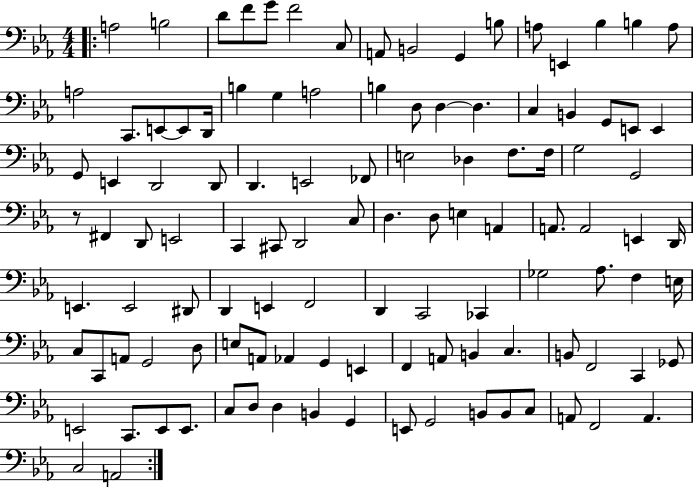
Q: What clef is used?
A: bass